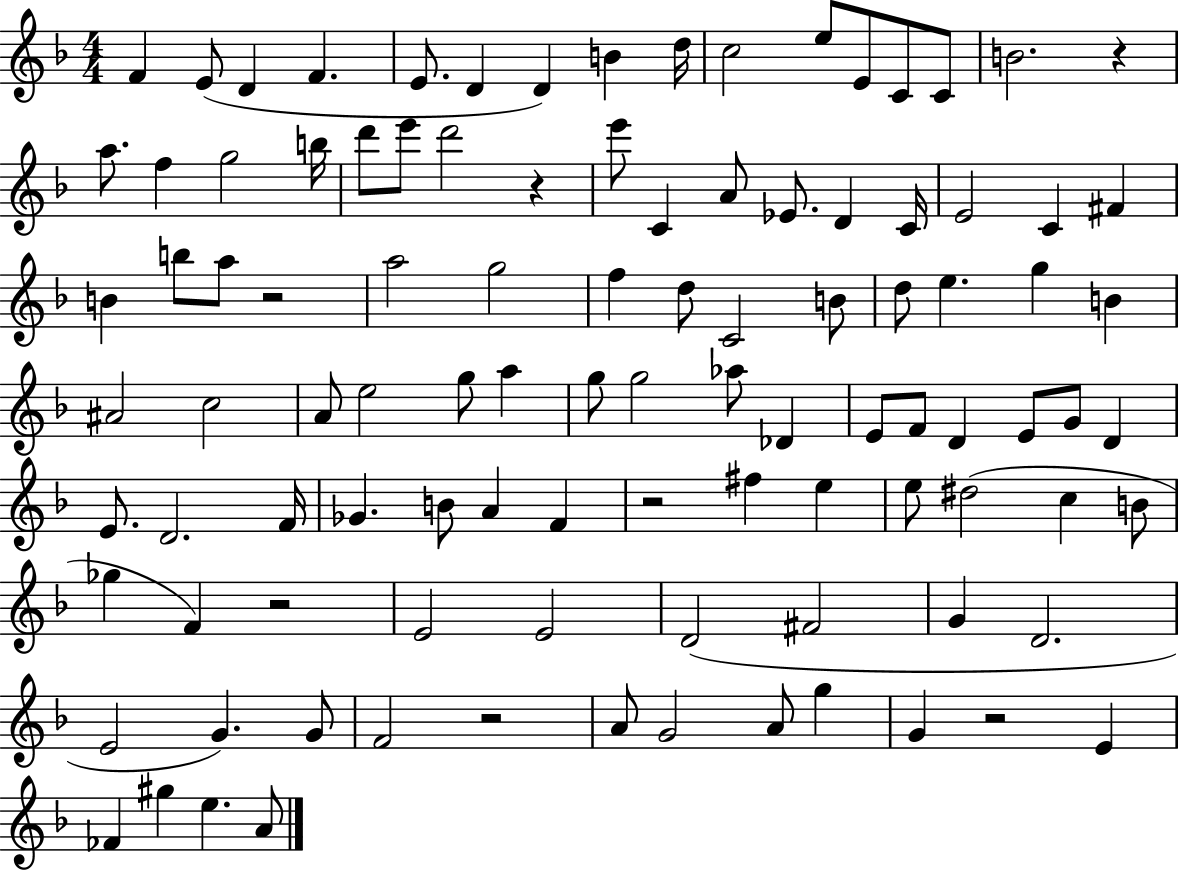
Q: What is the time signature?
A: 4/4